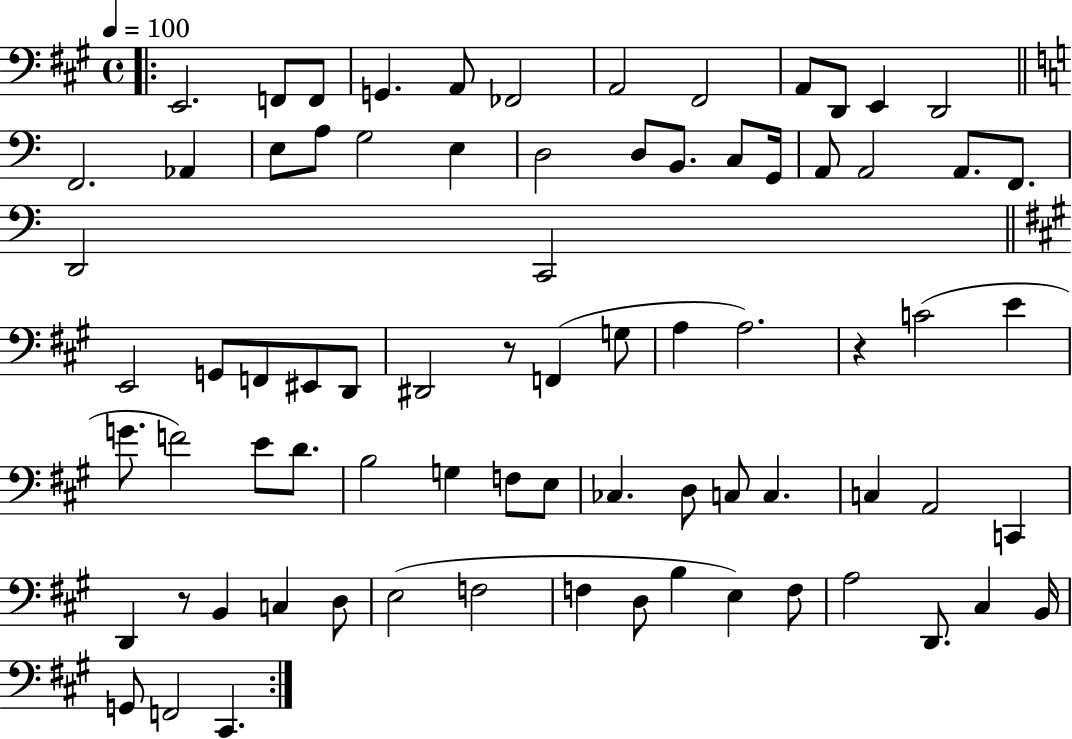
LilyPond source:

{
  \clef bass
  \time 4/4
  \defaultTimeSignature
  \key a \major
  \tempo 4 = 100
  \repeat volta 2 { \bar ".|:" e,2. f,8 f,8 | g,4. a,8 fes,2 | a,2 fis,2 | a,8 d,8 e,4 d,2 | \break \bar "||" \break \key c \major f,2. aes,4 | e8 a8 g2 e4 | d2 d8 b,8. c8 g,16 | a,8 a,2 a,8. f,8. | \break d,2 c,2 | \bar "||" \break \key a \major e,2 g,8 f,8 eis,8 d,8 | dis,2 r8 f,4( g8 | a4 a2.) | r4 c'2( e'4 | \break g'8. f'2) e'8 d'8. | b2 g4 f8 e8 | ces4. d8 c8 c4. | c4 a,2 c,4 | \break d,4 r8 b,4 c4 d8 | e2( f2 | f4 d8 b4 e4) f8 | a2 d,8. cis4 b,16 | \break g,8 f,2 cis,4. | }
}